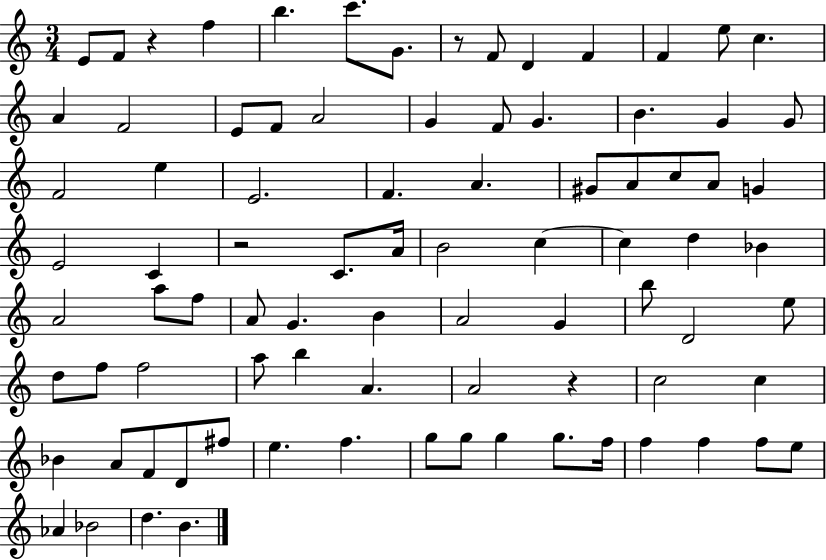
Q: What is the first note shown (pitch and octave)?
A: E4